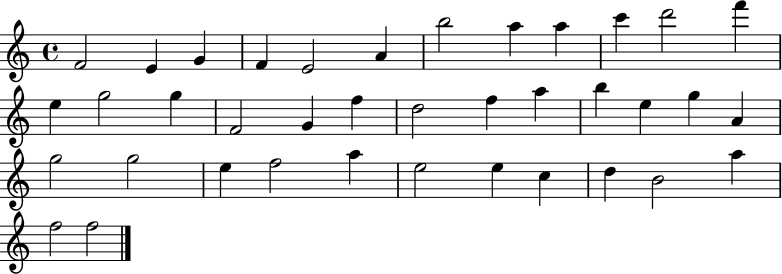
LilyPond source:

{
  \clef treble
  \time 4/4
  \defaultTimeSignature
  \key c \major
  f'2 e'4 g'4 | f'4 e'2 a'4 | b''2 a''4 a''4 | c'''4 d'''2 f'''4 | \break e''4 g''2 g''4 | f'2 g'4 f''4 | d''2 f''4 a''4 | b''4 e''4 g''4 a'4 | \break g''2 g''2 | e''4 f''2 a''4 | e''2 e''4 c''4 | d''4 b'2 a''4 | \break f''2 f''2 | \bar "|."
}